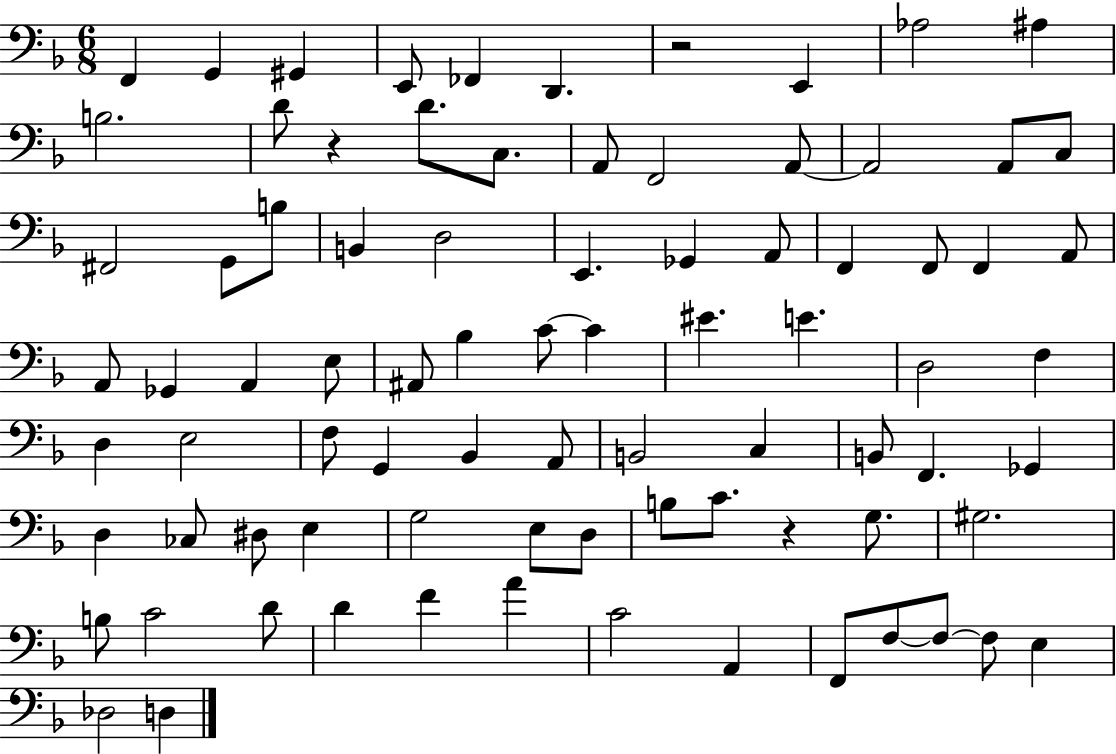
{
  \clef bass
  \numericTimeSignature
  \time 6/8
  \key f \major
  f,4 g,4 gis,4 | e,8 fes,4 d,4. | r2 e,4 | aes2 ais4 | \break b2. | d'8 r4 d'8. c8. | a,8 f,2 a,8~ | a,2 a,8 c8 | \break fis,2 g,8 b8 | b,4 d2 | e,4. ges,4 a,8 | f,4 f,8 f,4 a,8 | \break a,8 ges,4 a,4 e8 | ais,8 bes4 c'8~ c'4 | eis'4. e'4. | d2 f4 | \break d4 e2 | f8 g,4 bes,4 a,8 | b,2 c4 | b,8 f,4. ges,4 | \break d4 ces8 dis8 e4 | g2 e8 d8 | b8 c'8. r4 g8. | gis2. | \break b8 c'2 d'8 | d'4 f'4 a'4 | c'2 a,4 | f,8 f8~ f8~ f8 e4 | \break des2 d4 | \bar "|."
}